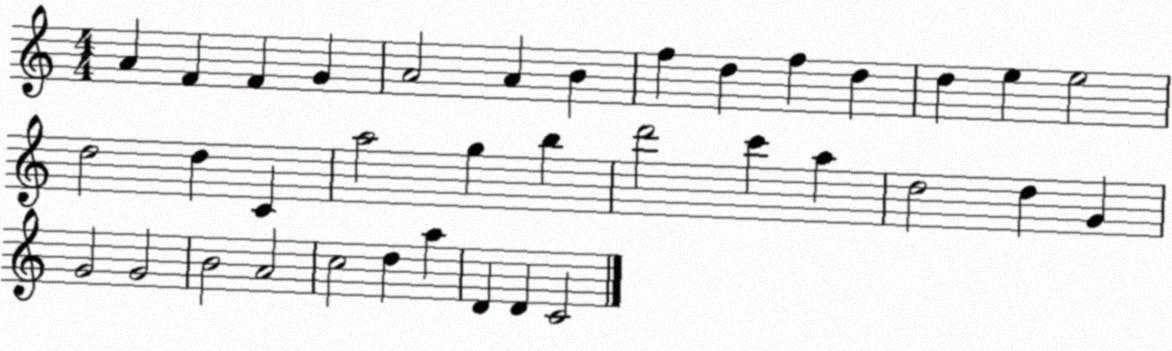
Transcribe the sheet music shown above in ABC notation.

X:1
T:
M:4/4
L:1/8
K:C
A2 F2 F2 G2 | A4 A2 B2 | f2 d2 f2 d2 | d2 e2 e4 |
d4 d2 C2 | a4 g2 b2 | d'4 c'2 a2 | d4 d2 G2 |
G4 G4 | B4 A4 | c4 d2 a2 | D2 D2 C4 |]